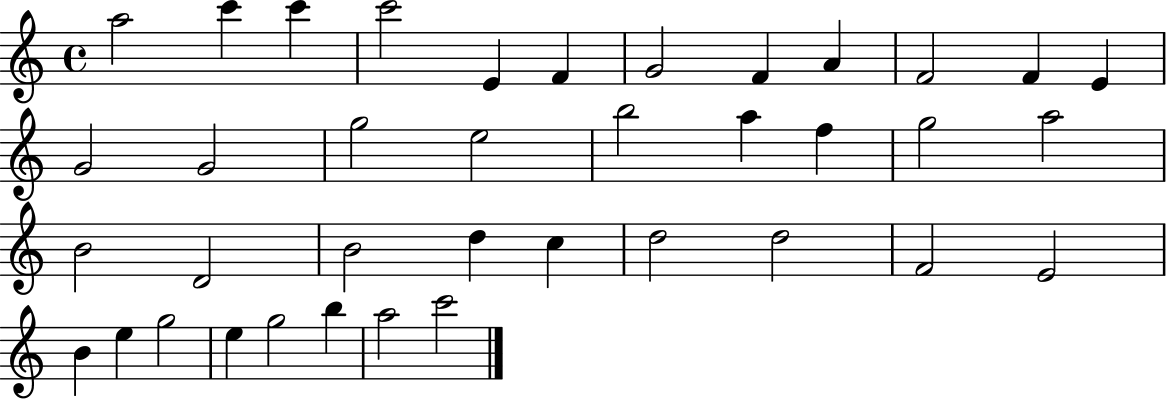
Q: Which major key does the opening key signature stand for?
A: C major